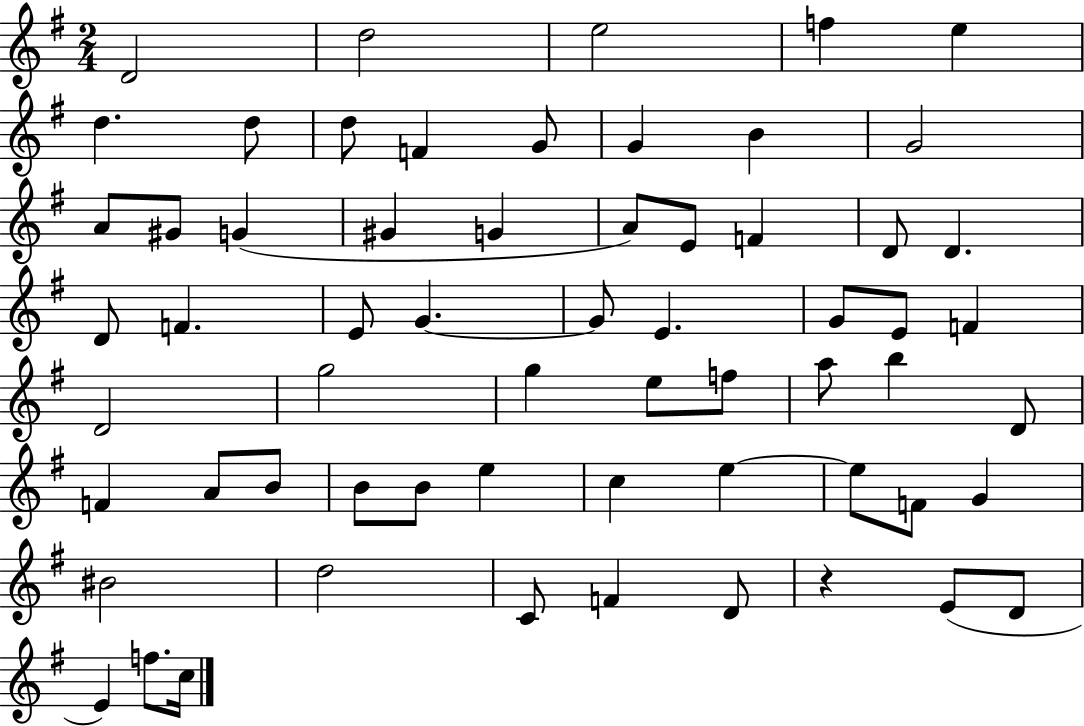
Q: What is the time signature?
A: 2/4